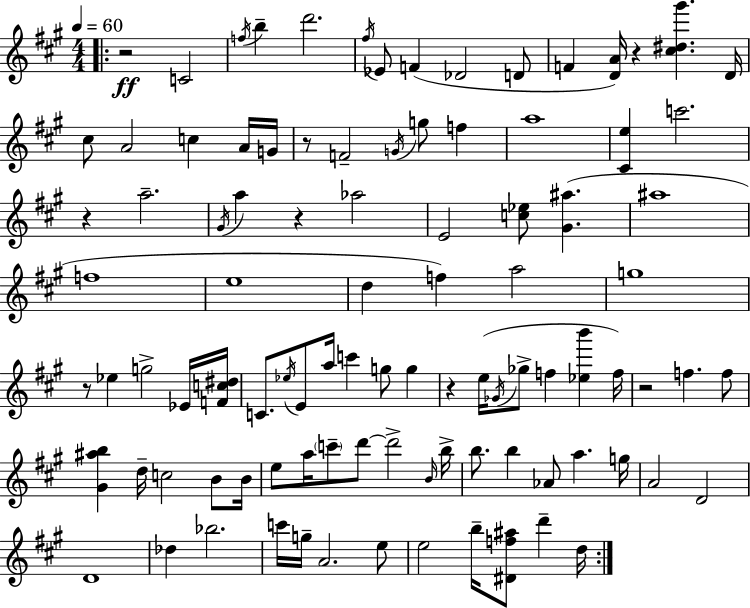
R/h C4/h {F5/s} B5/q D6/h. {F#5/s} Eb4/e F4/q Db4/h D4/e F4/q [D4,A4]/s R/q [C#5,D#5,G#6]/q. D4/s C#5/e A4/h C5/q A4/s G4/s R/e F4/h {G4/s} G5/e F5/q A5/w [C#4,E5]/q C6/h. R/q A5/h. {G#4/s} A5/q R/q Ab5/h E4/h [C5,Eb5]/e [G#4,A#5]/q. A#5/w F5/w E5/w D5/q F5/q A5/h G5/w R/e Eb5/q G5/h Eb4/s [F4,C5,D#5]/s C4/e. {Eb5/s} E4/e A5/s C6/q G5/e G5/q R/q E5/s {Gb4/s} Gb5/e F5/q [Eb5,B6]/q F5/s R/h F5/q. F5/e [G#4,A#5,B5]/q D5/s C5/h B4/e B4/s E5/e A5/s C6/e D6/e D6/h {B4/s} B5/s B5/e. B5/q Ab4/e A5/q. G5/s A4/h D4/h D4/w Db5/q Bb5/h. C6/s G5/s A4/h. E5/e E5/h B5/s [D#4,F5,A#5]/e D6/q D5/s